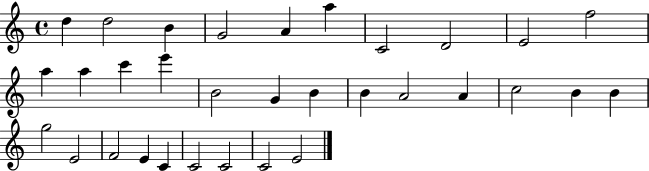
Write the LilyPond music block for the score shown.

{
  \clef treble
  \time 4/4
  \defaultTimeSignature
  \key c \major
  d''4 d''2 b'4 | g'2 a'4 a''4 | c'2 d'2 | e'2 f''2 | \break a''4 a''4 c'''4 e'''4 | b'2 g'4 b'4 | b'4 a'2 a'4 | c''2 b'4 b'4 | \break g''2 e'2 | f'2 e'4 c'4 | c'2 c'2 | c'2 e'2 | \break \bar "|."
}